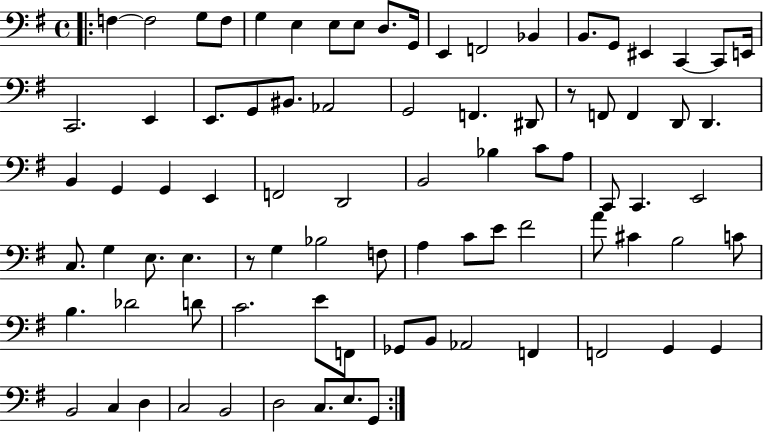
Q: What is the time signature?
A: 4/4